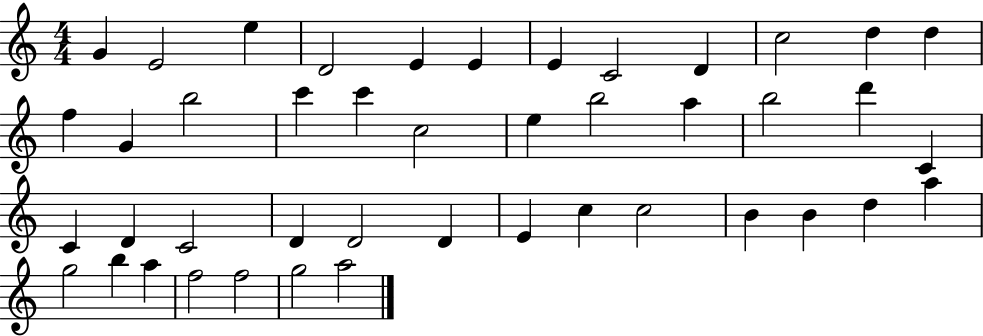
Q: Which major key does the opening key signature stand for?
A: C major